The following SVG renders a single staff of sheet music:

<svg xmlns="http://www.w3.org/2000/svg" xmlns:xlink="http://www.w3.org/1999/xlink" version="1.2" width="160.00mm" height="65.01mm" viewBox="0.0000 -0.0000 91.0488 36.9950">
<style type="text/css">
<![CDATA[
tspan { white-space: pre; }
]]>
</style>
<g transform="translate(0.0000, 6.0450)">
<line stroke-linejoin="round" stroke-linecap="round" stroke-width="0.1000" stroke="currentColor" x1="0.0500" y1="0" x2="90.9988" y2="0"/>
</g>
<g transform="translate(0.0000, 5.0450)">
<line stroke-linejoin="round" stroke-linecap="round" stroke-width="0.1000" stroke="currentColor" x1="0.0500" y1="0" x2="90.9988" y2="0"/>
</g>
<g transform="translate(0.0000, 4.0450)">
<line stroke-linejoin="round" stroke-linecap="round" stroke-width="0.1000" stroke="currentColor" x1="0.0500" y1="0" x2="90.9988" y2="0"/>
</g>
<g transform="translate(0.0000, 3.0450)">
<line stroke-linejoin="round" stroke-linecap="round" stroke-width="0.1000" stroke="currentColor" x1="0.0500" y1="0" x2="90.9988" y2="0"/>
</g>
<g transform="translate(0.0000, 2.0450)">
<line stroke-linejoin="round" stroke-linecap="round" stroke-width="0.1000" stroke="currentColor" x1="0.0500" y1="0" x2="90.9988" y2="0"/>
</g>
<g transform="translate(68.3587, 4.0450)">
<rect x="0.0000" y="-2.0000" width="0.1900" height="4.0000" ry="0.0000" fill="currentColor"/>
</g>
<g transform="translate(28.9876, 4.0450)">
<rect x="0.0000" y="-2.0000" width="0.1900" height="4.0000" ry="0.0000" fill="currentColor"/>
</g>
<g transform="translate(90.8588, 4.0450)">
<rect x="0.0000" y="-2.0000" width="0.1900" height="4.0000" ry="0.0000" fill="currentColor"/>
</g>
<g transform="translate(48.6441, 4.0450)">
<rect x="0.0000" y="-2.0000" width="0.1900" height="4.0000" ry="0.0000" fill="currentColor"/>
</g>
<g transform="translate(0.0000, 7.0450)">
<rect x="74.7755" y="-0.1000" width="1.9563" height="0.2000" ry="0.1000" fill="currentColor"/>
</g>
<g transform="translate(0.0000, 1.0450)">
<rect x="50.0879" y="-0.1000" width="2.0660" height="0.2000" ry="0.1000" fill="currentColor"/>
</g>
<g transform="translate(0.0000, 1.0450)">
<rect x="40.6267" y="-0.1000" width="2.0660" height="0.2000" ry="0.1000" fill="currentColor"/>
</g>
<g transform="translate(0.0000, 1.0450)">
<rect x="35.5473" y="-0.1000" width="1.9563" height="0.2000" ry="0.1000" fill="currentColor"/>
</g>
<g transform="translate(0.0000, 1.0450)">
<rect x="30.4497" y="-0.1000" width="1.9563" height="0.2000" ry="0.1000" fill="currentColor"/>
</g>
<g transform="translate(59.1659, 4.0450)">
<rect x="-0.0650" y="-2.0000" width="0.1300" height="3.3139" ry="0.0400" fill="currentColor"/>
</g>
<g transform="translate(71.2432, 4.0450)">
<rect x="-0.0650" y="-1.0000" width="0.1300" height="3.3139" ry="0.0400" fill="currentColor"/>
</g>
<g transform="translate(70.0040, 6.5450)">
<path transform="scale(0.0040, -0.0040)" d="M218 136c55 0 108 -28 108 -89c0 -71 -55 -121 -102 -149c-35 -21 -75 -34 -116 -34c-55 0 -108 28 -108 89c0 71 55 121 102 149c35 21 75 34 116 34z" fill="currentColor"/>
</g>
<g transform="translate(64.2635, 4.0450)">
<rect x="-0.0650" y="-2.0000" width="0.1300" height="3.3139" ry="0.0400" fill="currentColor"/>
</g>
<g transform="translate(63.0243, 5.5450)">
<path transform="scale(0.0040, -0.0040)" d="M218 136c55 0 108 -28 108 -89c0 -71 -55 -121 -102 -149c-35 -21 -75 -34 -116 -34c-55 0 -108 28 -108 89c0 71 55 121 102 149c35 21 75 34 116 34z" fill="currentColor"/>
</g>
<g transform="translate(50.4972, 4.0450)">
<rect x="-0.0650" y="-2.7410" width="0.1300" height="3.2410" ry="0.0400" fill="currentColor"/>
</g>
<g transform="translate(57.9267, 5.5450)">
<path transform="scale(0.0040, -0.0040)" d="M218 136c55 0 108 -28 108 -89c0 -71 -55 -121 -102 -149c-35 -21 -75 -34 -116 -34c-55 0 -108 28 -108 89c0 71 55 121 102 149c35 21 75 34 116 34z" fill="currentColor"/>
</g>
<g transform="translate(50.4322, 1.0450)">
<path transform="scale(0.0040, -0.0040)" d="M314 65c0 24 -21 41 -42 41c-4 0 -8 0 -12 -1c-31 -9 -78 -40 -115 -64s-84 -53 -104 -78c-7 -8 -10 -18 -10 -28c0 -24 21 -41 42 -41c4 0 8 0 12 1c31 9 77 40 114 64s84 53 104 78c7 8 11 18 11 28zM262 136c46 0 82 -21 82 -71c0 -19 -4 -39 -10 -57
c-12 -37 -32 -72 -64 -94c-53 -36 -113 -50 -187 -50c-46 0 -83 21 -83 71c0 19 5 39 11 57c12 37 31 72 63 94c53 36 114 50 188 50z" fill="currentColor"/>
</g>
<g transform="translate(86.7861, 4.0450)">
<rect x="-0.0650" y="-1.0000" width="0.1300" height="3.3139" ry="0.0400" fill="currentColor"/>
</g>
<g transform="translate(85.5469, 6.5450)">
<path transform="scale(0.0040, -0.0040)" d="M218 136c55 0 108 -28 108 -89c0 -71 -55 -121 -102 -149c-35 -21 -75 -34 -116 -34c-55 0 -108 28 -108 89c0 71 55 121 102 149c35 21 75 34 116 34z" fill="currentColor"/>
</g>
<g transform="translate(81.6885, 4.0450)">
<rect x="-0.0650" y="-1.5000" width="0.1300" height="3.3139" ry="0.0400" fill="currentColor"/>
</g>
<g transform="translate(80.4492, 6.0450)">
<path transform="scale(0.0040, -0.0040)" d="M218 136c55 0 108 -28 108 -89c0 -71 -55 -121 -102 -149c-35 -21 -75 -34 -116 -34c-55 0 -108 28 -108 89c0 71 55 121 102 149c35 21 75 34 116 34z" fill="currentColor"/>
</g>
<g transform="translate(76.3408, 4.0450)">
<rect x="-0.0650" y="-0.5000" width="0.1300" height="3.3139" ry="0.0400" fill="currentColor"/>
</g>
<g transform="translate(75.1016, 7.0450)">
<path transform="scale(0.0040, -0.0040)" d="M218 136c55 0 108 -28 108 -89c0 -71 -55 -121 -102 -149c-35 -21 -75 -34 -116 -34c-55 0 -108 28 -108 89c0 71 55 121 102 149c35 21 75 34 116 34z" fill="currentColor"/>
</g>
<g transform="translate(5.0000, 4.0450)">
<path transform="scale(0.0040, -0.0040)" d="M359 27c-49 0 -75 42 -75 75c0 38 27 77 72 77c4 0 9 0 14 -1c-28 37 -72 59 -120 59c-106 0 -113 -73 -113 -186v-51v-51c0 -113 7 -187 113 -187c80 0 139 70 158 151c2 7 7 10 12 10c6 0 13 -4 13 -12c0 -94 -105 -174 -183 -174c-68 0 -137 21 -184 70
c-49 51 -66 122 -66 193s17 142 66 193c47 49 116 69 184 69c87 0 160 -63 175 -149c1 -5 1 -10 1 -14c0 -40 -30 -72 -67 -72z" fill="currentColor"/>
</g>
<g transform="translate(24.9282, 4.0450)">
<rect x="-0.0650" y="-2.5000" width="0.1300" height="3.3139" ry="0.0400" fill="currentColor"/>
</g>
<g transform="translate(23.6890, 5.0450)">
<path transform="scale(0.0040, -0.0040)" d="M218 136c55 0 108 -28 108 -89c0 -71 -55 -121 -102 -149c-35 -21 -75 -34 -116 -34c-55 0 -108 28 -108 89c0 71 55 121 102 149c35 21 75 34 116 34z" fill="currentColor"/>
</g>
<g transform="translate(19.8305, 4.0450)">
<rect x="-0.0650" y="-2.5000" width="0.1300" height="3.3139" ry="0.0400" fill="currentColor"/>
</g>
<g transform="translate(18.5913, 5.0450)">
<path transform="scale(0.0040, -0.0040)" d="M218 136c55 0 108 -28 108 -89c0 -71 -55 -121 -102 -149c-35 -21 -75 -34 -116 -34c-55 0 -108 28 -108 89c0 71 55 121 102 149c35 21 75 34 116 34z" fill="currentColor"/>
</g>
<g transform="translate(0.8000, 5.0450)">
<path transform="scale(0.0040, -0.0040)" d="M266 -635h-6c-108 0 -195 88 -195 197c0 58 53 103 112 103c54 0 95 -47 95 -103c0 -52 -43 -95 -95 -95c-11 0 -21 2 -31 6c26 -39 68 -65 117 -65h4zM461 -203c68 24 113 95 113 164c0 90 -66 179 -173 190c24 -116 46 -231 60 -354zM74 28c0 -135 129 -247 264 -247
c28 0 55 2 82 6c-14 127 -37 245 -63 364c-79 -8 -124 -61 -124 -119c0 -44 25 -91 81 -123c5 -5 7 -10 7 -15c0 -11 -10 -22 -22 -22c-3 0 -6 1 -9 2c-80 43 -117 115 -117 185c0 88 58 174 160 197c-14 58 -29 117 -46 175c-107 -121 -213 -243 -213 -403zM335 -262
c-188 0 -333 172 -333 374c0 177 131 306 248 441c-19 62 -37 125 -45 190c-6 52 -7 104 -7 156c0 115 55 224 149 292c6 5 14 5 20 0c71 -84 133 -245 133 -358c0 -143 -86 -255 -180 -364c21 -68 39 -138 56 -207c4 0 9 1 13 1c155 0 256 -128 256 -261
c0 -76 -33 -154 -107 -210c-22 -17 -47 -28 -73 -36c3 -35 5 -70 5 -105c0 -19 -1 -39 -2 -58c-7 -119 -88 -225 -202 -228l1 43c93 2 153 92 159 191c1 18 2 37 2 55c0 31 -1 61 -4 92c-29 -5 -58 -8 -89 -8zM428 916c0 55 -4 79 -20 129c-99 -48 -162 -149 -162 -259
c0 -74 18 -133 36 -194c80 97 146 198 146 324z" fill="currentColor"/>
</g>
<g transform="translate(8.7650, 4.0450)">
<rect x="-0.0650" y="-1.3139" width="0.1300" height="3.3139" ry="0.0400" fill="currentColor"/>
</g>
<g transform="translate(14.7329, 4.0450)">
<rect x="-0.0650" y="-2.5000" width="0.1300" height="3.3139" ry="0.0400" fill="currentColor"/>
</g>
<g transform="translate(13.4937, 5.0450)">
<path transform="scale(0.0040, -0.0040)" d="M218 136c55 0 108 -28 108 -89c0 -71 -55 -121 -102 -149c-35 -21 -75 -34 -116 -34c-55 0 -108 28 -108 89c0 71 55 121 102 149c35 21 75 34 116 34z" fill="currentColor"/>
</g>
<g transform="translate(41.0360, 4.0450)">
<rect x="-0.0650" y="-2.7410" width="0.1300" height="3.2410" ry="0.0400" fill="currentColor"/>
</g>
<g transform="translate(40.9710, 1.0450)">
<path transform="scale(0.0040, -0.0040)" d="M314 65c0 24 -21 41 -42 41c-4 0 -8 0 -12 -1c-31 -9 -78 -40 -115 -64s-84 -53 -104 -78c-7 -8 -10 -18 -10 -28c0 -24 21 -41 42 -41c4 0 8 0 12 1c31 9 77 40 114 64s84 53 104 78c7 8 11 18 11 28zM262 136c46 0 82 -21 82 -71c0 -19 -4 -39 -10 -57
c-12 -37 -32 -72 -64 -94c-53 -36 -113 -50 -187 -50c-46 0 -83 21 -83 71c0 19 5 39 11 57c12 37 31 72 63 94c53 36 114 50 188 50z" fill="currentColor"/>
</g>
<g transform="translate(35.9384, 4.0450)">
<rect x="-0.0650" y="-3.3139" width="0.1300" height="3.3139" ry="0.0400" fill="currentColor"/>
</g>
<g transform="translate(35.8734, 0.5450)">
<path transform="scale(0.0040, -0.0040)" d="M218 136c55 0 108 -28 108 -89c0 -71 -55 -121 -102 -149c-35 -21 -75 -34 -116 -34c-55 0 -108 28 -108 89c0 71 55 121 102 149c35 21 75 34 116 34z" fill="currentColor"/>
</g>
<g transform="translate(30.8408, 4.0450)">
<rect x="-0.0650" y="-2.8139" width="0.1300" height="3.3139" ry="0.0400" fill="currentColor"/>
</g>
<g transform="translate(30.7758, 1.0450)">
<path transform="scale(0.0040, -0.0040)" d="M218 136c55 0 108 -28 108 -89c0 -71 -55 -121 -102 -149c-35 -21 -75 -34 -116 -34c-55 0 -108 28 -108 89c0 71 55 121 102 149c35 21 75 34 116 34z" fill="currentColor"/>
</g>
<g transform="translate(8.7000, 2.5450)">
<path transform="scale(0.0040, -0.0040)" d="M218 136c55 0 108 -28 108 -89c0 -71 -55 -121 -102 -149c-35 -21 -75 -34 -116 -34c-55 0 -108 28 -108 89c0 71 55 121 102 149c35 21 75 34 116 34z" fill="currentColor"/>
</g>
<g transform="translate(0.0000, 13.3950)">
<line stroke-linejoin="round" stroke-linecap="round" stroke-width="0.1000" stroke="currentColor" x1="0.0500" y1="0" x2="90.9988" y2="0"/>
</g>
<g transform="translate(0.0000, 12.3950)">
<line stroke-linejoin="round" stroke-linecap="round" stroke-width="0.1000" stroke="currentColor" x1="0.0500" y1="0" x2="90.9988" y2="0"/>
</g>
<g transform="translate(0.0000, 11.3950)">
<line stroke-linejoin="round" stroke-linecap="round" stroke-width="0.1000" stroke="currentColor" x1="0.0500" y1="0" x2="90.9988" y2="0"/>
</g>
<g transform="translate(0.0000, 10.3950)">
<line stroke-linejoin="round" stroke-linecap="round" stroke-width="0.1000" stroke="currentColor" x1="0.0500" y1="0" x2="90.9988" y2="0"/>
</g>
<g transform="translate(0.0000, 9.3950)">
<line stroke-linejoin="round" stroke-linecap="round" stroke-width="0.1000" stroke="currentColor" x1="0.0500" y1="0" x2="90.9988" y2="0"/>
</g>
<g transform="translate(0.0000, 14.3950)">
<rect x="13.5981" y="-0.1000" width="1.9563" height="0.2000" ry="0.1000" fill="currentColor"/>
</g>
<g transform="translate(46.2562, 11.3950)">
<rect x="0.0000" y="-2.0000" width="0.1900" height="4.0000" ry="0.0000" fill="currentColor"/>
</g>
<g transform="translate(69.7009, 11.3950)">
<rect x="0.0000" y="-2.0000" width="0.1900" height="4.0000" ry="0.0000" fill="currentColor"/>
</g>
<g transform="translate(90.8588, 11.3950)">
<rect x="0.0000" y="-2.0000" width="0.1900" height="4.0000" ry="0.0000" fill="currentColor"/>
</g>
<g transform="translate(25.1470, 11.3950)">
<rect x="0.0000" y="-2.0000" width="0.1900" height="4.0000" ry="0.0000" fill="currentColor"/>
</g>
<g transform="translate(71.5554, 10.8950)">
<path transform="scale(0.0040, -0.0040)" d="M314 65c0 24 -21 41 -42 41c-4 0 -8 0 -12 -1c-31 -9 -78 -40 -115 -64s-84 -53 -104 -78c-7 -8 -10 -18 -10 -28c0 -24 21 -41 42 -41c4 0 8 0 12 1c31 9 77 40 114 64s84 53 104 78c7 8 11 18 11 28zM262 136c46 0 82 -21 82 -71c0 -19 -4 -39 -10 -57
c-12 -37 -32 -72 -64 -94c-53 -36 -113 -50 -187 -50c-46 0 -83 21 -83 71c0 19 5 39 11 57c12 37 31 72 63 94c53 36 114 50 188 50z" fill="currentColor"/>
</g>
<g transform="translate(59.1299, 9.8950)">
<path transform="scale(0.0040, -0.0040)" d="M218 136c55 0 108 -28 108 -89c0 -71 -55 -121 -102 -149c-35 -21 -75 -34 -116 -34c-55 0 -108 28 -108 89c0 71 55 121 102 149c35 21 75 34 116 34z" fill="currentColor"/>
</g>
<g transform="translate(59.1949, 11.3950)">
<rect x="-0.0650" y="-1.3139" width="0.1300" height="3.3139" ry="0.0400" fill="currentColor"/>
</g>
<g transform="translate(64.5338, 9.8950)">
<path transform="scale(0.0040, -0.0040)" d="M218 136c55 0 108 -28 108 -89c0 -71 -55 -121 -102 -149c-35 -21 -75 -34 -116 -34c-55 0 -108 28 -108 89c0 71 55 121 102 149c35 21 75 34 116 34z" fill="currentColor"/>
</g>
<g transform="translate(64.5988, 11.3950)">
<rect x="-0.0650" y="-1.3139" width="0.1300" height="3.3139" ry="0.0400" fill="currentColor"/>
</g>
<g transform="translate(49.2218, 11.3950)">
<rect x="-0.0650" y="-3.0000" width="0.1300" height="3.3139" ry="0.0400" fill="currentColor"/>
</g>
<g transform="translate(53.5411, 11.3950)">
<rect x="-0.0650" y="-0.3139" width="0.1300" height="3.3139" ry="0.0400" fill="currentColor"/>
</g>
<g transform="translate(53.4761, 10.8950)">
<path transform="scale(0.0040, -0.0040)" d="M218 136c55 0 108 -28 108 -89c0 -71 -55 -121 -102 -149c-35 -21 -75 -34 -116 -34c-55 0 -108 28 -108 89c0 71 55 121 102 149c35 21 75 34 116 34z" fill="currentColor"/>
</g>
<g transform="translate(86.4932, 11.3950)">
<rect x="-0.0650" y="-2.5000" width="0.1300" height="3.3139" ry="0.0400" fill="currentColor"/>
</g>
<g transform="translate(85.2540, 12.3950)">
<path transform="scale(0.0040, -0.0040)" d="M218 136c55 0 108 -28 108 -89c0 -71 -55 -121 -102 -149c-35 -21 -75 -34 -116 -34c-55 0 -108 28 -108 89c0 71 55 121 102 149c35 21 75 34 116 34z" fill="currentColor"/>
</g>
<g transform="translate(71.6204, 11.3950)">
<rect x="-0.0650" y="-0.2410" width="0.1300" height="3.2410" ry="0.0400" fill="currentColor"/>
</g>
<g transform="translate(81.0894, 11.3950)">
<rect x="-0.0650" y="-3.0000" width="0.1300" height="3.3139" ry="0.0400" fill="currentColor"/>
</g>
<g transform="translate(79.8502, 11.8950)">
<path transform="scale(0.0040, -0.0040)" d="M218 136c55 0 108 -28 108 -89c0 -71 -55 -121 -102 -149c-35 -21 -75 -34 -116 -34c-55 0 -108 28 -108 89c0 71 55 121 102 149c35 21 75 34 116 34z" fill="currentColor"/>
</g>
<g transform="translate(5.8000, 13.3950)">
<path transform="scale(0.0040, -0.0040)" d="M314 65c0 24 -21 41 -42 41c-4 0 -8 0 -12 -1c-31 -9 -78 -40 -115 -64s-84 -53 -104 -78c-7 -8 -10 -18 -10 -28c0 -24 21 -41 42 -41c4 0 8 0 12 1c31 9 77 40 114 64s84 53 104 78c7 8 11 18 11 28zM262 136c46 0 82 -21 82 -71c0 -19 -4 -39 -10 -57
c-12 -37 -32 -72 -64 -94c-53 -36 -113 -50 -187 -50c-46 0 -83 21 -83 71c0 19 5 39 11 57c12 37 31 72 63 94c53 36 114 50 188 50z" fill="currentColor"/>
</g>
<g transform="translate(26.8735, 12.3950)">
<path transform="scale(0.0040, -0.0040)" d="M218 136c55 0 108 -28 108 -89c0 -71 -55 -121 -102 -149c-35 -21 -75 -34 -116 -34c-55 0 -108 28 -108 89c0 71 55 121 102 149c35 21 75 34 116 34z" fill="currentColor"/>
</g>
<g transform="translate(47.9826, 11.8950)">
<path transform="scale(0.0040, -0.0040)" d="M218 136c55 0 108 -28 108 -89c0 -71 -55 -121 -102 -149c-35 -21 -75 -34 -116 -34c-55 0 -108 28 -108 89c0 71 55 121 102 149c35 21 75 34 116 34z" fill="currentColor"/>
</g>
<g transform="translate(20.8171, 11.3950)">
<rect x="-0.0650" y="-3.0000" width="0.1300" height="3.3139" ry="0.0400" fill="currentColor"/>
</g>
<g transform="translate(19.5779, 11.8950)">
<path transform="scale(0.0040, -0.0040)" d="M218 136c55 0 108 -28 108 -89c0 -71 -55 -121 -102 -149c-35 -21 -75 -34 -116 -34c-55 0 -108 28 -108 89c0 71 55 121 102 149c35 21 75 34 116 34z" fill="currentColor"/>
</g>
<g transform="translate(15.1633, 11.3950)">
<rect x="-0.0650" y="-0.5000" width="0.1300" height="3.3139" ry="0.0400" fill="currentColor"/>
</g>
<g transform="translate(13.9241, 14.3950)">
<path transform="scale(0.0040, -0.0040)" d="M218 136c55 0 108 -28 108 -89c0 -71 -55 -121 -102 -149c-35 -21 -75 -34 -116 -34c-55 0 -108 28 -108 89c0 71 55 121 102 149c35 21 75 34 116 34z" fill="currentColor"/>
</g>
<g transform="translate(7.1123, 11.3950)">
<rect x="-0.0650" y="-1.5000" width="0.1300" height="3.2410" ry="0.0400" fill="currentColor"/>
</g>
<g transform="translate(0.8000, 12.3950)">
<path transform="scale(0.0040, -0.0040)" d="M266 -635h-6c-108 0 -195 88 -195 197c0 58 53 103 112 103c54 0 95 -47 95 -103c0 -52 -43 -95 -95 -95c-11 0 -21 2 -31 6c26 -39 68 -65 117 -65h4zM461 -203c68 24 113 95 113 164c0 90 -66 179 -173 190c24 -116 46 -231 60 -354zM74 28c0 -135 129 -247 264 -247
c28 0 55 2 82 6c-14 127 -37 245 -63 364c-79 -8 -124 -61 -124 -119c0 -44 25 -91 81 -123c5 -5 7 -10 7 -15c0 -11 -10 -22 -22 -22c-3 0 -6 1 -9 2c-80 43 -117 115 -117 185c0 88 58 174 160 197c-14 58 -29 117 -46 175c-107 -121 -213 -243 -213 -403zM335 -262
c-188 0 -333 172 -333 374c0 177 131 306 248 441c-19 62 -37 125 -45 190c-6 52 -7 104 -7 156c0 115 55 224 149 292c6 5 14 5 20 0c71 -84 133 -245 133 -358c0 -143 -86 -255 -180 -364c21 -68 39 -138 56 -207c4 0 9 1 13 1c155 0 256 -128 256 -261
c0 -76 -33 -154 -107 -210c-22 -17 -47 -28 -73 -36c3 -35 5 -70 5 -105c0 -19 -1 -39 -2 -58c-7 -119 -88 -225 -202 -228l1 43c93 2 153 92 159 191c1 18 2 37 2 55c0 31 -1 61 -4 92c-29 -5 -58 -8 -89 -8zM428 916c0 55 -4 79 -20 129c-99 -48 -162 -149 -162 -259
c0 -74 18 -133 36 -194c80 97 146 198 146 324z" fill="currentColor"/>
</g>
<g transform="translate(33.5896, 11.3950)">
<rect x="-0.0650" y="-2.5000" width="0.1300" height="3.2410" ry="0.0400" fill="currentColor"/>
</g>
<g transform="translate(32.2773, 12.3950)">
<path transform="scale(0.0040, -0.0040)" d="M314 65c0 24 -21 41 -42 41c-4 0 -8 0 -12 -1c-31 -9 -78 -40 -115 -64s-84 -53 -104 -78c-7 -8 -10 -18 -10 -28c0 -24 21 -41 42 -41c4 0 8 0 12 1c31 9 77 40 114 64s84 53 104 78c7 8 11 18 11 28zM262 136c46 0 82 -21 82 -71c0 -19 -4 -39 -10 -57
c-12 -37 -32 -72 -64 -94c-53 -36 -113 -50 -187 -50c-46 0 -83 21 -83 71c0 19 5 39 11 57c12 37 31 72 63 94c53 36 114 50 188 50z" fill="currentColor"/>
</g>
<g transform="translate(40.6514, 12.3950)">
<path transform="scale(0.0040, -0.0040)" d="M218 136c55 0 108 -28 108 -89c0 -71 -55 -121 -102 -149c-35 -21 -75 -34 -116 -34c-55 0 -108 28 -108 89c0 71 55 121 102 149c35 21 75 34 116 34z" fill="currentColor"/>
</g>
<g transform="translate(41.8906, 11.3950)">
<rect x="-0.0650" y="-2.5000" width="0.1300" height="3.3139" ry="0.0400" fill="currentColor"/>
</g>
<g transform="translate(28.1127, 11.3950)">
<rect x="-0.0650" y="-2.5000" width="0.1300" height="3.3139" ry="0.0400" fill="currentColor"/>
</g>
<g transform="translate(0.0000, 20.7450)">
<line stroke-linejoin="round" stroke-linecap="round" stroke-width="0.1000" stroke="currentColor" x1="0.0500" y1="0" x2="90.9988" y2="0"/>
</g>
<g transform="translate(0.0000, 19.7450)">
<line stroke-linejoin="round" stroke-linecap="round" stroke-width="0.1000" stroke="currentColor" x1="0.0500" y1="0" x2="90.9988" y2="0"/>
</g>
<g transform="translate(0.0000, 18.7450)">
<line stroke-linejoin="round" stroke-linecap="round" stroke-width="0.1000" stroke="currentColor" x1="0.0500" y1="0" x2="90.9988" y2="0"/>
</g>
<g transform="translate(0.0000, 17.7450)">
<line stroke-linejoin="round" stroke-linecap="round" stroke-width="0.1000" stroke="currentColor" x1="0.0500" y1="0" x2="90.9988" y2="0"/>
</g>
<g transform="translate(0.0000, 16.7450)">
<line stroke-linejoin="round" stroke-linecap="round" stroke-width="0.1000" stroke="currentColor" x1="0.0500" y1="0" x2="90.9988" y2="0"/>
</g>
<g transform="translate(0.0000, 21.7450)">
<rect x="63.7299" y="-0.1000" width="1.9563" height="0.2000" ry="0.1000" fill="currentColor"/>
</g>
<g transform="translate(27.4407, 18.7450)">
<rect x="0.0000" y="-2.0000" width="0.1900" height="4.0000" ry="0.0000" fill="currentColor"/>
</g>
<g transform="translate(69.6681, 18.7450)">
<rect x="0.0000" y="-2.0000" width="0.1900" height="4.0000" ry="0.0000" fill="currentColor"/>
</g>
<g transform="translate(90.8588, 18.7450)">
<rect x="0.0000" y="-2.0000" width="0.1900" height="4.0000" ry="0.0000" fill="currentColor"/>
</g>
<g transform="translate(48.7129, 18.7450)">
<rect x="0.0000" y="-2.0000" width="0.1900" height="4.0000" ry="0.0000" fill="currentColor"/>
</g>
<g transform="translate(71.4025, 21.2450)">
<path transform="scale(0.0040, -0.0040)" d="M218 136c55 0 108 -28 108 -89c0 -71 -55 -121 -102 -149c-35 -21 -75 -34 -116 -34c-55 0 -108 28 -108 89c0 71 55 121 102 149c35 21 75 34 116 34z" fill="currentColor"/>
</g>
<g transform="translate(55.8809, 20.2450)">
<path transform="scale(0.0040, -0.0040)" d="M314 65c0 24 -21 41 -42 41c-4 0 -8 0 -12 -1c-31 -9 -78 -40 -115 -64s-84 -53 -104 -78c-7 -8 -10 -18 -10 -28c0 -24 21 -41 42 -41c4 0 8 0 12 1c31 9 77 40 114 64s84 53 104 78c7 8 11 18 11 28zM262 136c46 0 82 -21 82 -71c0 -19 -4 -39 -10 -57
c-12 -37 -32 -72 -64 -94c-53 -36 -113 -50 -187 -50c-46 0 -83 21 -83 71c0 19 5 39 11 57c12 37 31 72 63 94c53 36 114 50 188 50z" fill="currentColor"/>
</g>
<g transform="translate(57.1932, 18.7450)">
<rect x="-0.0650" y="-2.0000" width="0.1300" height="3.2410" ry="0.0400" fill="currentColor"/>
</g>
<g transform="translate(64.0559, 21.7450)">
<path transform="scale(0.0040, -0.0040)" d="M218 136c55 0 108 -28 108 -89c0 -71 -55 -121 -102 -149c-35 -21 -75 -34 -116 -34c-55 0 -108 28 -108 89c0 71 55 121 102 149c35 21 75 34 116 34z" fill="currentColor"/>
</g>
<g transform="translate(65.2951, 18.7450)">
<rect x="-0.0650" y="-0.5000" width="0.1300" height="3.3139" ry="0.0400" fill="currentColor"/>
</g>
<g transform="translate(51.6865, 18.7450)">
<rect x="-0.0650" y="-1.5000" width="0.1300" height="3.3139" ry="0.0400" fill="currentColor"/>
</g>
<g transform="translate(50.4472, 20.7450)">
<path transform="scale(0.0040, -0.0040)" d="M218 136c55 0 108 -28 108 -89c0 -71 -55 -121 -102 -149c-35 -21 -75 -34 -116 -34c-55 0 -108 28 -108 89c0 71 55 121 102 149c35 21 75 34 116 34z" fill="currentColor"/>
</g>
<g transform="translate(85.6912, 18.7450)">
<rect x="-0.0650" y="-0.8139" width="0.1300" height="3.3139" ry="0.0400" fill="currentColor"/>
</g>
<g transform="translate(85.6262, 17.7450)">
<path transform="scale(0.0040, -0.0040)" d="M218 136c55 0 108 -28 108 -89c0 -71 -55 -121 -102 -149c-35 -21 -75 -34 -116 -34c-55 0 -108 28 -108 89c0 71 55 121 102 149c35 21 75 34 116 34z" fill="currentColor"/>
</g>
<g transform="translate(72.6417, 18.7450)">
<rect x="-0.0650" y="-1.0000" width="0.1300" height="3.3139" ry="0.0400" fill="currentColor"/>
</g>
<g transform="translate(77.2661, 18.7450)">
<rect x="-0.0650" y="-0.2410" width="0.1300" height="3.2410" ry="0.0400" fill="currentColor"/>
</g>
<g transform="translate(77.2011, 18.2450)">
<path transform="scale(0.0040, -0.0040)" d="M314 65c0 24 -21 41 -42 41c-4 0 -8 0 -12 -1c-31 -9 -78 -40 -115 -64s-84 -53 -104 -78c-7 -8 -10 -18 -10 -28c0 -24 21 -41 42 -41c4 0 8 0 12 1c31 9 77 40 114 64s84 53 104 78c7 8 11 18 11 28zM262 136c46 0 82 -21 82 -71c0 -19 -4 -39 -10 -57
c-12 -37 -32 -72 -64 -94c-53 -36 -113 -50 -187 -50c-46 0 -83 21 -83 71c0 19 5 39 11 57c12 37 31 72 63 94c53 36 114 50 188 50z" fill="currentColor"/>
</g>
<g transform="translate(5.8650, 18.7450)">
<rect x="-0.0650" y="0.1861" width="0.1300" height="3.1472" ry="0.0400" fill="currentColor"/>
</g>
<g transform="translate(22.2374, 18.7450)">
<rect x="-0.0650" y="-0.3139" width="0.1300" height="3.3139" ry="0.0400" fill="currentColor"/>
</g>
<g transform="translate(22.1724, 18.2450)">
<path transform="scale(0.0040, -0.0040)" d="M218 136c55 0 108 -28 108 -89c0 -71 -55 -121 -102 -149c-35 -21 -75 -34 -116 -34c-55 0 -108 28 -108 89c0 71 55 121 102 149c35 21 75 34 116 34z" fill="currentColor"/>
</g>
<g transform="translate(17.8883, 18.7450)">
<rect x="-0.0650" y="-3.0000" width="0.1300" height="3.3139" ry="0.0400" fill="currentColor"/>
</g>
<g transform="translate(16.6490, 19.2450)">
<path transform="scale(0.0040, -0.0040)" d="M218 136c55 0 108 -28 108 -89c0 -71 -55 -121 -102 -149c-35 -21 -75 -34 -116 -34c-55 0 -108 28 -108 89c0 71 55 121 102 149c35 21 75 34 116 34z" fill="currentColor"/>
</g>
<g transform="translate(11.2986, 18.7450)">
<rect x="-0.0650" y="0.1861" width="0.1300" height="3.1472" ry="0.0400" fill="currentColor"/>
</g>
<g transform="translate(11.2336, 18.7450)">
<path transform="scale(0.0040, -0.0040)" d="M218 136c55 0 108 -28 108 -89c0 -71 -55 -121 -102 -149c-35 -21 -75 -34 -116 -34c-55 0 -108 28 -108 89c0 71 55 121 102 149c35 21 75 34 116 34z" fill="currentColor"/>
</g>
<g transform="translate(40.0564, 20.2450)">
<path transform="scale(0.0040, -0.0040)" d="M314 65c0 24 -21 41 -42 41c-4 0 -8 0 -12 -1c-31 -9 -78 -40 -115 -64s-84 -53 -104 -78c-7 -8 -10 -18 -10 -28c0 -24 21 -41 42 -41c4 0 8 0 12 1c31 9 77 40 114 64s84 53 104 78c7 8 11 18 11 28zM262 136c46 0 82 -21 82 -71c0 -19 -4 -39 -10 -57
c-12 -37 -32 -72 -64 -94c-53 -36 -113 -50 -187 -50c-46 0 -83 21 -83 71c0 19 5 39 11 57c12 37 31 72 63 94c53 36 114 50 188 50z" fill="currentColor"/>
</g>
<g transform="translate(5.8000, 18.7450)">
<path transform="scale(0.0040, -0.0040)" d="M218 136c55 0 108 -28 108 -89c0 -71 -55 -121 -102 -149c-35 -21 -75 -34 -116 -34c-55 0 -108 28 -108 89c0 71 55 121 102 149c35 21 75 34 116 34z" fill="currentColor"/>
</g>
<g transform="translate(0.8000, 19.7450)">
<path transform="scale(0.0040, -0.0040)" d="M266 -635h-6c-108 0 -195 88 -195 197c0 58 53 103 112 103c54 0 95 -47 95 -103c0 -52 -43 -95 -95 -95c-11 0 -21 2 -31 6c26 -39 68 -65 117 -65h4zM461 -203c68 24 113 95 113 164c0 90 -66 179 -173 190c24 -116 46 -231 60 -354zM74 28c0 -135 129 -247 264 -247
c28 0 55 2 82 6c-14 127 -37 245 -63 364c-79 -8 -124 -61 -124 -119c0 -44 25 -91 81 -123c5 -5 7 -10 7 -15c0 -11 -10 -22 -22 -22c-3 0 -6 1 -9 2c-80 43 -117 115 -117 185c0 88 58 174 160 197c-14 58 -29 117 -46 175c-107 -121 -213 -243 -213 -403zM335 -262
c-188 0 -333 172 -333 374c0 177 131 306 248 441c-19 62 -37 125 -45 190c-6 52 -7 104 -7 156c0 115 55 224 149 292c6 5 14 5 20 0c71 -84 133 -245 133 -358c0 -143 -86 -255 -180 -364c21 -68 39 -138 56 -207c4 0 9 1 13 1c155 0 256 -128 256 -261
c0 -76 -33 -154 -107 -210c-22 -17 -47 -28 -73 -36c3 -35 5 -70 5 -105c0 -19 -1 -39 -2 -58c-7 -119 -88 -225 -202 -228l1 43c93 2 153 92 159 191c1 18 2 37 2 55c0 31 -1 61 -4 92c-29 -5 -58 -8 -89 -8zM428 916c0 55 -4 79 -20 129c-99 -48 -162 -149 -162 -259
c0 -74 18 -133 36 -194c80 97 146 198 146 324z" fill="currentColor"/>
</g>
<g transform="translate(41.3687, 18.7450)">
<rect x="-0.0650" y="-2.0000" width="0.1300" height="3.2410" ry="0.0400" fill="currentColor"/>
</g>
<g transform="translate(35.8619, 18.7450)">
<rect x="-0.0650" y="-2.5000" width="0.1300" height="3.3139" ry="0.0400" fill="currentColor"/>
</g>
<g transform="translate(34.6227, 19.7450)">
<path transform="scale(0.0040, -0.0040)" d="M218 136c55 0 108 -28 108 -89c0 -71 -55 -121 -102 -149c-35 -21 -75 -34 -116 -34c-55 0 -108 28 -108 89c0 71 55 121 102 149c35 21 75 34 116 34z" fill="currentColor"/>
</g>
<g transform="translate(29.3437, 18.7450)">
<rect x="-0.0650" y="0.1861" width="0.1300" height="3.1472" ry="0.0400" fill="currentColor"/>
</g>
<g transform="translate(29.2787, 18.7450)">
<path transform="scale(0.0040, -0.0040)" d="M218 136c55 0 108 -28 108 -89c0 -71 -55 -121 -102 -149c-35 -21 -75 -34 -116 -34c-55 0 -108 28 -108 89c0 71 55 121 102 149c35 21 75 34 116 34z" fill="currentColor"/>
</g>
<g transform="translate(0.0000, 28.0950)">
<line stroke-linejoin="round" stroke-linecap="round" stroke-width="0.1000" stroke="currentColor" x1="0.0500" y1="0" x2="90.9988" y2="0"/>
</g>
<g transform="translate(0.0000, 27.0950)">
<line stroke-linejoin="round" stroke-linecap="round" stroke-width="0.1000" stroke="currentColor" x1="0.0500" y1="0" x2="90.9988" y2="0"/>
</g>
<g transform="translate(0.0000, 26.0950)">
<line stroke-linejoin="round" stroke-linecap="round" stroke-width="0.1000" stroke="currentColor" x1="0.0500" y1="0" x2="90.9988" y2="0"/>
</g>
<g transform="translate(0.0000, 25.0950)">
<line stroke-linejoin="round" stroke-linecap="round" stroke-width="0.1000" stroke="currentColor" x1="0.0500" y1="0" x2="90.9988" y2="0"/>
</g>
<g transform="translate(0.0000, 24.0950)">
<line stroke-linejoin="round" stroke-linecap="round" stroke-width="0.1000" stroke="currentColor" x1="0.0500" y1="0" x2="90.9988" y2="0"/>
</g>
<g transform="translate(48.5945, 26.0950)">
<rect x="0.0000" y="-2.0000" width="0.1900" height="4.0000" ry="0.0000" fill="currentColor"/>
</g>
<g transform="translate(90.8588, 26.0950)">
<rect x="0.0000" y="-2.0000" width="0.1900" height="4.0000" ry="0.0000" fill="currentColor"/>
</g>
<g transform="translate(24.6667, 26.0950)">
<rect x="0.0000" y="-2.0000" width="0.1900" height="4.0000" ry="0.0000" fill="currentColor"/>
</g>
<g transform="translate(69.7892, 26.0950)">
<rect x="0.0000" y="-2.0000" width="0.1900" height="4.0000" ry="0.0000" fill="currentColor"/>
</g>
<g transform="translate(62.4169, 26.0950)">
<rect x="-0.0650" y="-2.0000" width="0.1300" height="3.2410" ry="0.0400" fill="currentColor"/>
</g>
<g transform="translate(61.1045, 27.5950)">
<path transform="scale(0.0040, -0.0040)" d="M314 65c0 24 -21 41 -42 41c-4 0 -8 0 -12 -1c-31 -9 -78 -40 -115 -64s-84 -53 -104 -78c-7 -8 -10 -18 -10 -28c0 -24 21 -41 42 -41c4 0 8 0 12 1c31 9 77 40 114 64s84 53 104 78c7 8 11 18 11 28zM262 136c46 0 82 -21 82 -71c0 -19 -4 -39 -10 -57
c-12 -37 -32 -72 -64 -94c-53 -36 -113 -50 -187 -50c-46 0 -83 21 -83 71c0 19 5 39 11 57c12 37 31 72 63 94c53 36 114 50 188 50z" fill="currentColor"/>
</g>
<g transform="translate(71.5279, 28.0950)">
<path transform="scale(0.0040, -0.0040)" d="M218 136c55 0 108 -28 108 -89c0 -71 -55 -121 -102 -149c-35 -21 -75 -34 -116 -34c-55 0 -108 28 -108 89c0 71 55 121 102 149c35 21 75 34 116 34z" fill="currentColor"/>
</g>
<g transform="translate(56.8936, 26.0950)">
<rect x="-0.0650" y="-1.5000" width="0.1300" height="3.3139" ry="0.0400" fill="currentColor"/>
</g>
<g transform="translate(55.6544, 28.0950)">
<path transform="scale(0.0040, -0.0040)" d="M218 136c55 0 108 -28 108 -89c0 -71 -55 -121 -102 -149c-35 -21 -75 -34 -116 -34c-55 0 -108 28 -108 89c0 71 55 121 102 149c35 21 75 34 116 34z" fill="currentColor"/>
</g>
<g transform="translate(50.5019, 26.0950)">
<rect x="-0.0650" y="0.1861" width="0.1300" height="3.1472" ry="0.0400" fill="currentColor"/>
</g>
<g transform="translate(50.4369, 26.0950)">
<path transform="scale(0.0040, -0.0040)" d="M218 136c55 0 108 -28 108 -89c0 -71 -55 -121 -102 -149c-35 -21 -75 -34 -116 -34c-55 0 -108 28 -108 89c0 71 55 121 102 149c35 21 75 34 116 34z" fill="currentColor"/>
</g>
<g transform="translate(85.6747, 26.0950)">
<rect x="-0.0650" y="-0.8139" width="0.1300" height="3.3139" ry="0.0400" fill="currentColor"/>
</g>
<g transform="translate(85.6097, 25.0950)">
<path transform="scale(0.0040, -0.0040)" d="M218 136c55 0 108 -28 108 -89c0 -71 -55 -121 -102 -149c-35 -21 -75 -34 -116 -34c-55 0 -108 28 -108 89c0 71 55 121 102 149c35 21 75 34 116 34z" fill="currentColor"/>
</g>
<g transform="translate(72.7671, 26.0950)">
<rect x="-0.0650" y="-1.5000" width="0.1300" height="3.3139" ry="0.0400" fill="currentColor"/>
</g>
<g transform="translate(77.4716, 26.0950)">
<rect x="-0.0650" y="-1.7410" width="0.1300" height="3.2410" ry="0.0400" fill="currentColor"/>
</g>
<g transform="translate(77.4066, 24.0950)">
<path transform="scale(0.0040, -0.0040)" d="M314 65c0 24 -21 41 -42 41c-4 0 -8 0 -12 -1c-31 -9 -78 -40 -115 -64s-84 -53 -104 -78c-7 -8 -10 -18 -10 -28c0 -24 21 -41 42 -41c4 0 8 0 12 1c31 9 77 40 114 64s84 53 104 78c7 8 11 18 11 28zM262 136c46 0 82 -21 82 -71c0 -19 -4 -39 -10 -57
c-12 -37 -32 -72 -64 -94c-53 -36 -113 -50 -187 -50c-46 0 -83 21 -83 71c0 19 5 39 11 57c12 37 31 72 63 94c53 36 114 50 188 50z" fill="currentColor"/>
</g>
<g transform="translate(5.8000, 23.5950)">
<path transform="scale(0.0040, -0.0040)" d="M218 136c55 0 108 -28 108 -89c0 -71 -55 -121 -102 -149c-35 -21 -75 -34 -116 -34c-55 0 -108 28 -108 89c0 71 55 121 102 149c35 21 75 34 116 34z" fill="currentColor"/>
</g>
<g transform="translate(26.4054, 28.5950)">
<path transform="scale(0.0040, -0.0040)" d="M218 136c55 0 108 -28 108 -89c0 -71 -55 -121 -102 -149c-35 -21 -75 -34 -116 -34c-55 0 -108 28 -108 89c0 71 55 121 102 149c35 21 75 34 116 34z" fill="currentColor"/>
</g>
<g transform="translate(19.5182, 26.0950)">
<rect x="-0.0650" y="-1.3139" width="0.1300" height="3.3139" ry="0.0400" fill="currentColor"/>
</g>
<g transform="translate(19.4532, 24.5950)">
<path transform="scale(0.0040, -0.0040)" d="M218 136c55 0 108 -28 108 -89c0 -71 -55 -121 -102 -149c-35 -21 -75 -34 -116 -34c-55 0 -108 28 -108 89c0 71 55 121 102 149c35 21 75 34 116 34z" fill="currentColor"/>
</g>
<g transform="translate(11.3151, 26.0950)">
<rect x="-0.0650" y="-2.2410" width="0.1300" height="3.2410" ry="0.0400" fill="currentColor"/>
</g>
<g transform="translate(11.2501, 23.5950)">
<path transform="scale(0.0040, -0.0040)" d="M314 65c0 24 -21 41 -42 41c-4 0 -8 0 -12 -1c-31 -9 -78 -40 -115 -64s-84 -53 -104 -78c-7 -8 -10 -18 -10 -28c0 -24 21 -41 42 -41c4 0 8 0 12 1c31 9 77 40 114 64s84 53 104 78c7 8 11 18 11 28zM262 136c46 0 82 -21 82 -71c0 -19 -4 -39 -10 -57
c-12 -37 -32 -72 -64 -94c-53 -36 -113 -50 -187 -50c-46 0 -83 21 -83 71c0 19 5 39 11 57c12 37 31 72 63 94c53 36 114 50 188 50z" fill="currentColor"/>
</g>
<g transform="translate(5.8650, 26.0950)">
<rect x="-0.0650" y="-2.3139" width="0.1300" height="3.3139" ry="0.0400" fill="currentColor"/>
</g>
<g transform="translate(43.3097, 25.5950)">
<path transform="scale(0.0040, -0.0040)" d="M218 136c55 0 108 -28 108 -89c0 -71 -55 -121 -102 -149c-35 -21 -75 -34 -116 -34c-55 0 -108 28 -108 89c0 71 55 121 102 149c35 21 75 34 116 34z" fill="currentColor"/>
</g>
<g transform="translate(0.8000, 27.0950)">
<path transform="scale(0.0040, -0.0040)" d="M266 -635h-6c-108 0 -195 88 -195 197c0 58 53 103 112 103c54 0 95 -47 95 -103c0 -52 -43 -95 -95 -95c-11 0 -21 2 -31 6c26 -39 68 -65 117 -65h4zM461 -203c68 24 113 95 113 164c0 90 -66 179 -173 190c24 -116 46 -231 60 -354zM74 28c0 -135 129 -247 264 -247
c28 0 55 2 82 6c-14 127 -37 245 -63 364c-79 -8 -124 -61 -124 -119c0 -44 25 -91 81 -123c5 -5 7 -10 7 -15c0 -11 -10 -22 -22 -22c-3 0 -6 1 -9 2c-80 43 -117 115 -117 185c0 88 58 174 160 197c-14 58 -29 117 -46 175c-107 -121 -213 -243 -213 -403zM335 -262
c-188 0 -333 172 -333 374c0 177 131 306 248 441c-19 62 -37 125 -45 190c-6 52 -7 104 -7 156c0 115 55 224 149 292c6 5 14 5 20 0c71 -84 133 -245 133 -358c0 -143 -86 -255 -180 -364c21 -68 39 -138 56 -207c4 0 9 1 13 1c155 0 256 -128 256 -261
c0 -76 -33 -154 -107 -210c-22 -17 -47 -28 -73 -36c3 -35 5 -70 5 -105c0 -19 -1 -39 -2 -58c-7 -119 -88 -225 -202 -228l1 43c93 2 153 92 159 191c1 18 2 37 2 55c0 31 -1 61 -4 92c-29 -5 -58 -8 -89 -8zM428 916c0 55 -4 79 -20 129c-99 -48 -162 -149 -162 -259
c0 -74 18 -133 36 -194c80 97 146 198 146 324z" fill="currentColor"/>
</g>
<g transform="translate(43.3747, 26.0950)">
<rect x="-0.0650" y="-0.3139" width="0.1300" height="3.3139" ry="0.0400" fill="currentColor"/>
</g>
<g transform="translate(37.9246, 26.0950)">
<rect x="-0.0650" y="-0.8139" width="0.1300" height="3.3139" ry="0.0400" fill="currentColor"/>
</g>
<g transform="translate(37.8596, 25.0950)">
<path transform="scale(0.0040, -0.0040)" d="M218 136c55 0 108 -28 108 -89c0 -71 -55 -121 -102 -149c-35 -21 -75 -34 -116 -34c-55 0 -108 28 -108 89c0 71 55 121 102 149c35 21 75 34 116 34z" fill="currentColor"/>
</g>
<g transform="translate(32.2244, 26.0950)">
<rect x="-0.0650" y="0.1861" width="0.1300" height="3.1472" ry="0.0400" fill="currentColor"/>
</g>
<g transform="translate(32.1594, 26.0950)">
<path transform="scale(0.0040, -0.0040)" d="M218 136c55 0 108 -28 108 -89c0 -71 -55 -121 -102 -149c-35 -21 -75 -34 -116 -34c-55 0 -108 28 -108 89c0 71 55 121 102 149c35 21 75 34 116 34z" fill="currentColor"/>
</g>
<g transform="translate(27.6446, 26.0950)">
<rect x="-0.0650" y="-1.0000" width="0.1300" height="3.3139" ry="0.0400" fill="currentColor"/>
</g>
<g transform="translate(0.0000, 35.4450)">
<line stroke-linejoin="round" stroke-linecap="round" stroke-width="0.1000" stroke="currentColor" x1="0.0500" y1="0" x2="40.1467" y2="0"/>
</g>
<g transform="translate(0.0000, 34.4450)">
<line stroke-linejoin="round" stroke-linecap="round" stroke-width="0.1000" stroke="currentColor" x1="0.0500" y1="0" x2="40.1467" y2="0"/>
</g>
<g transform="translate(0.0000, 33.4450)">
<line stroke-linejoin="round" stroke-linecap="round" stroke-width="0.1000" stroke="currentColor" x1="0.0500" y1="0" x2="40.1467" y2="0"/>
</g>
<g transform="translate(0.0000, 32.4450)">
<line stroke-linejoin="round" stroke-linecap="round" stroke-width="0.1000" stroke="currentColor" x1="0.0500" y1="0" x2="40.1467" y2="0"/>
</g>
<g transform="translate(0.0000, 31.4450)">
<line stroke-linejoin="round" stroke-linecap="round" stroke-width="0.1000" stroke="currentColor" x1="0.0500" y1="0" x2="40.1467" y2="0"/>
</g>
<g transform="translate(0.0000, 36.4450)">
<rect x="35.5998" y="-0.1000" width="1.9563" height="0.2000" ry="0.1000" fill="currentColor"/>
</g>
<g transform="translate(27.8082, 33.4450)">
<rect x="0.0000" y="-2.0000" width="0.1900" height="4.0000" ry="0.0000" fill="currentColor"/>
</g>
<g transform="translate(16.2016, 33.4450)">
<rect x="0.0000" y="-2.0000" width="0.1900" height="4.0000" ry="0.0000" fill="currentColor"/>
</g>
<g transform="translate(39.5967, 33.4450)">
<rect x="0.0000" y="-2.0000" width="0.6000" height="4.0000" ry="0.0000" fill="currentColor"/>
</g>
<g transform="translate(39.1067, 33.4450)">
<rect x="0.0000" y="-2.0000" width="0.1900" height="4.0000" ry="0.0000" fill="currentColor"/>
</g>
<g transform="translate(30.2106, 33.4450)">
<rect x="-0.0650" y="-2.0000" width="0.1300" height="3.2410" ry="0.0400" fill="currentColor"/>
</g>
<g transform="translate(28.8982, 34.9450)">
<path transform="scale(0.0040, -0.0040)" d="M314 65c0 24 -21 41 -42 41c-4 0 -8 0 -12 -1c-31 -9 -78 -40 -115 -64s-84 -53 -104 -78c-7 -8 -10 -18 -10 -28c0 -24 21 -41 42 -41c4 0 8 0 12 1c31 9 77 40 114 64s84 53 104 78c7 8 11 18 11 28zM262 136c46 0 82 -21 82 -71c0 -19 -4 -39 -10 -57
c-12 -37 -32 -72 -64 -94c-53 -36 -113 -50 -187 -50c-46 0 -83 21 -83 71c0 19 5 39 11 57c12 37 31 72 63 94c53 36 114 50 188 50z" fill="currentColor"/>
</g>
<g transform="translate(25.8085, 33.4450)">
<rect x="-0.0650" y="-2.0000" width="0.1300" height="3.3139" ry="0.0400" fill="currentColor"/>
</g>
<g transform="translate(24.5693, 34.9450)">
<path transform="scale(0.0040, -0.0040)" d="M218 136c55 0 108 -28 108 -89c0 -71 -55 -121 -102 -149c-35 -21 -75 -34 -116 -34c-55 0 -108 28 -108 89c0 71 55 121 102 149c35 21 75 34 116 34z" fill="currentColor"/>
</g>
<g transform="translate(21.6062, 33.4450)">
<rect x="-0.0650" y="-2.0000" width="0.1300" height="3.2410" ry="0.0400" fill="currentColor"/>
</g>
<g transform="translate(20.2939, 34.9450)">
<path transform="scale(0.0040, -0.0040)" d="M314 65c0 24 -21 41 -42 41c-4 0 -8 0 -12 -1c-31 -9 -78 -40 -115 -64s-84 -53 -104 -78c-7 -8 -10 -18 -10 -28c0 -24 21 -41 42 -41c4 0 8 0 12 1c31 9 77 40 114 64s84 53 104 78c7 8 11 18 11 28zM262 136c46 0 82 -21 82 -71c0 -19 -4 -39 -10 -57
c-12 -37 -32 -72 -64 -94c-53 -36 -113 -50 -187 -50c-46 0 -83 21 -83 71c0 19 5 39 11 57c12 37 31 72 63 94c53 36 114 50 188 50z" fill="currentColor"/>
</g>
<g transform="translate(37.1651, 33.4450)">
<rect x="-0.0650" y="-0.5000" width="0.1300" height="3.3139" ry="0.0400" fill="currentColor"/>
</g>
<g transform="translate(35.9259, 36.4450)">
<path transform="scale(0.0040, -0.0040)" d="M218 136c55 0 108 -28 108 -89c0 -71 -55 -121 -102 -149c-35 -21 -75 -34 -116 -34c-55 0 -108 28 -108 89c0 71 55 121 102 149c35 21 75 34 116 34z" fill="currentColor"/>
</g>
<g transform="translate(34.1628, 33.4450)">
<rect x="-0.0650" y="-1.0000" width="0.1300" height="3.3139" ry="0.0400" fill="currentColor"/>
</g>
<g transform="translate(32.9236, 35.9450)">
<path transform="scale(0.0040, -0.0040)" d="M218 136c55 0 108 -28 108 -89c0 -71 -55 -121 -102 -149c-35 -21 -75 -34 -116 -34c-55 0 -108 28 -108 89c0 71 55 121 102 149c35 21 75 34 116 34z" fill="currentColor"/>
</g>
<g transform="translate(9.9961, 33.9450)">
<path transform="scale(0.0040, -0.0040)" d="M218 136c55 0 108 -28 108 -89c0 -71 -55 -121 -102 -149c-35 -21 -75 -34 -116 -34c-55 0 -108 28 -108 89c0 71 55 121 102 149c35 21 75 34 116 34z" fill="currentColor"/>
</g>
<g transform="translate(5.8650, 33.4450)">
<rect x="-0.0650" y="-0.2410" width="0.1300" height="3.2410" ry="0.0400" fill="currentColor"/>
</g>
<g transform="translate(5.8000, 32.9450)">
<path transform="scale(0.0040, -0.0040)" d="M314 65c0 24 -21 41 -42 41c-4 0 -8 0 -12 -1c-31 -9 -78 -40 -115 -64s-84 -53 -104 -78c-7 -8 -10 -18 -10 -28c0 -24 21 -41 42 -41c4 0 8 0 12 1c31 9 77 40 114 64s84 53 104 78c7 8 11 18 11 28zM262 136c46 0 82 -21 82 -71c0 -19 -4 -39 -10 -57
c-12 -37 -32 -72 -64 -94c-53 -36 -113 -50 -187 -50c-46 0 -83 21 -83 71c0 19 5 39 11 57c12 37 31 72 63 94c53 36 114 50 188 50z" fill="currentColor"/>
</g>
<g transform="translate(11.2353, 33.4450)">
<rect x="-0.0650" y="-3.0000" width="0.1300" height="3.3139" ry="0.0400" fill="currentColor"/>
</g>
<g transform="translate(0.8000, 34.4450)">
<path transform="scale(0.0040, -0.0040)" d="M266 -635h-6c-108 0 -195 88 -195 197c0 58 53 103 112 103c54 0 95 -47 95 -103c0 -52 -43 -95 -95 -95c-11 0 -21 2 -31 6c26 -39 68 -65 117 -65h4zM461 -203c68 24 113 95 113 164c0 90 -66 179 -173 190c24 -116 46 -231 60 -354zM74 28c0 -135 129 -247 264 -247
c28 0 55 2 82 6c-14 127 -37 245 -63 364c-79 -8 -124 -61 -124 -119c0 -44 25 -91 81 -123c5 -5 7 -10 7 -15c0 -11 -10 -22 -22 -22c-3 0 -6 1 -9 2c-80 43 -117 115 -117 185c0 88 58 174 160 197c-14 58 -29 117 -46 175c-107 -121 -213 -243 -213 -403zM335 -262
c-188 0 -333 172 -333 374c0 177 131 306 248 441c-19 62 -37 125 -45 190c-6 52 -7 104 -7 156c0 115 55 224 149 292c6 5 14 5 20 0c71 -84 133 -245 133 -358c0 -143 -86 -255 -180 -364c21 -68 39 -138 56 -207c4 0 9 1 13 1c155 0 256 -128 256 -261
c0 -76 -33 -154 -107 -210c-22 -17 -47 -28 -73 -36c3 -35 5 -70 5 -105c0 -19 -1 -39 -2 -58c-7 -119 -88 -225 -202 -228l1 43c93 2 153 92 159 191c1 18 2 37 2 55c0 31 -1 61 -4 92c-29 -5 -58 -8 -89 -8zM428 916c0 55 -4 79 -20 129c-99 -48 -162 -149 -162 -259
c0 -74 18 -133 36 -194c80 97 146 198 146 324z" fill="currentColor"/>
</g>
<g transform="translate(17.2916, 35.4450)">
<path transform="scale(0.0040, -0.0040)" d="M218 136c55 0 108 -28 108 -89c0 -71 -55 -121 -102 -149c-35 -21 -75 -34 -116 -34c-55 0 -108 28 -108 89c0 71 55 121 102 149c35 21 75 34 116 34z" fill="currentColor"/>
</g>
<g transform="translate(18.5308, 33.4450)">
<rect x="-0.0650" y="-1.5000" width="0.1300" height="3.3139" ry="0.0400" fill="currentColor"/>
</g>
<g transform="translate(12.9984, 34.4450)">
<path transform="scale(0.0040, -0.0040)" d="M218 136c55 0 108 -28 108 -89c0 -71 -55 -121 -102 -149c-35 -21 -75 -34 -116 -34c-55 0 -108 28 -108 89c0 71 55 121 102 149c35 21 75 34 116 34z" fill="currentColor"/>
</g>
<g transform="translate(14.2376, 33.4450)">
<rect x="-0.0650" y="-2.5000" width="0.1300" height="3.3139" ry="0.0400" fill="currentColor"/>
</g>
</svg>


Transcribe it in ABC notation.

X:1
T:
M:C
L:1/8
K:C
e2 G2 G2 G2 | a2 b2 a4 | a4 F2 F2 | D2 C2 E2 D2 |
E4 C2 A2 | G2 G4 G2 | A2 c2 e2 e2 | c4 A2 G2 |
B2 B2 A2 c2 | B2 G2 F4 | E2 F4 C2 | D2 c4 d2 |
g2 g4 e2 | D2 B2 d2 c2 | B2 E2 F4 | E2 f4 d2 |
c4 A2 G2 | E2 F4 F2 | F4 D2 C2 |]